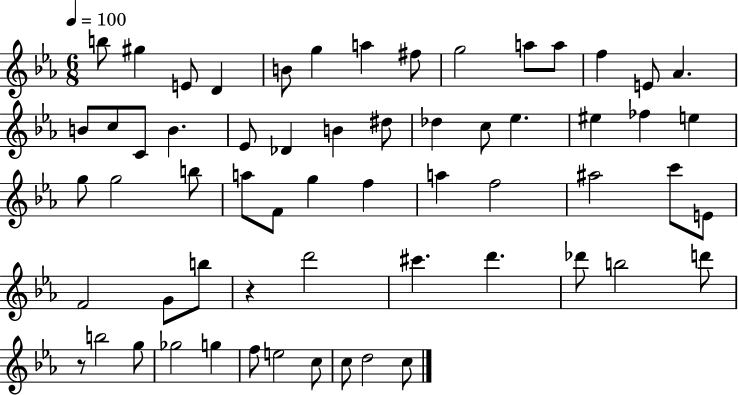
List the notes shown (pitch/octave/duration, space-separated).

B5/e G#5/q E4/e D4/q B4/e G5/q A5/q F#5/e G5/h A5/e A5/e F5/q E4/e Ab4/q. B4/e C5/e C4/e B4/q. Eb4/e Db4/q B4/q D#5/e Db5/q C5/e Eb5/q. E#5/q Fb5/q E5/q G5/e G5/h B5/e A5/e F4/e G5/q F5/q A5/q F5/h A#5/h C6/e E4/e F4/h G4/e B5/e R/q D6/h C#6/q. D6/q. Db6/e B5/h D6/e R/e B5/h G5/e Gb5/h G5/q F5/e E5/h C5/e C5/e D5/h C5/e